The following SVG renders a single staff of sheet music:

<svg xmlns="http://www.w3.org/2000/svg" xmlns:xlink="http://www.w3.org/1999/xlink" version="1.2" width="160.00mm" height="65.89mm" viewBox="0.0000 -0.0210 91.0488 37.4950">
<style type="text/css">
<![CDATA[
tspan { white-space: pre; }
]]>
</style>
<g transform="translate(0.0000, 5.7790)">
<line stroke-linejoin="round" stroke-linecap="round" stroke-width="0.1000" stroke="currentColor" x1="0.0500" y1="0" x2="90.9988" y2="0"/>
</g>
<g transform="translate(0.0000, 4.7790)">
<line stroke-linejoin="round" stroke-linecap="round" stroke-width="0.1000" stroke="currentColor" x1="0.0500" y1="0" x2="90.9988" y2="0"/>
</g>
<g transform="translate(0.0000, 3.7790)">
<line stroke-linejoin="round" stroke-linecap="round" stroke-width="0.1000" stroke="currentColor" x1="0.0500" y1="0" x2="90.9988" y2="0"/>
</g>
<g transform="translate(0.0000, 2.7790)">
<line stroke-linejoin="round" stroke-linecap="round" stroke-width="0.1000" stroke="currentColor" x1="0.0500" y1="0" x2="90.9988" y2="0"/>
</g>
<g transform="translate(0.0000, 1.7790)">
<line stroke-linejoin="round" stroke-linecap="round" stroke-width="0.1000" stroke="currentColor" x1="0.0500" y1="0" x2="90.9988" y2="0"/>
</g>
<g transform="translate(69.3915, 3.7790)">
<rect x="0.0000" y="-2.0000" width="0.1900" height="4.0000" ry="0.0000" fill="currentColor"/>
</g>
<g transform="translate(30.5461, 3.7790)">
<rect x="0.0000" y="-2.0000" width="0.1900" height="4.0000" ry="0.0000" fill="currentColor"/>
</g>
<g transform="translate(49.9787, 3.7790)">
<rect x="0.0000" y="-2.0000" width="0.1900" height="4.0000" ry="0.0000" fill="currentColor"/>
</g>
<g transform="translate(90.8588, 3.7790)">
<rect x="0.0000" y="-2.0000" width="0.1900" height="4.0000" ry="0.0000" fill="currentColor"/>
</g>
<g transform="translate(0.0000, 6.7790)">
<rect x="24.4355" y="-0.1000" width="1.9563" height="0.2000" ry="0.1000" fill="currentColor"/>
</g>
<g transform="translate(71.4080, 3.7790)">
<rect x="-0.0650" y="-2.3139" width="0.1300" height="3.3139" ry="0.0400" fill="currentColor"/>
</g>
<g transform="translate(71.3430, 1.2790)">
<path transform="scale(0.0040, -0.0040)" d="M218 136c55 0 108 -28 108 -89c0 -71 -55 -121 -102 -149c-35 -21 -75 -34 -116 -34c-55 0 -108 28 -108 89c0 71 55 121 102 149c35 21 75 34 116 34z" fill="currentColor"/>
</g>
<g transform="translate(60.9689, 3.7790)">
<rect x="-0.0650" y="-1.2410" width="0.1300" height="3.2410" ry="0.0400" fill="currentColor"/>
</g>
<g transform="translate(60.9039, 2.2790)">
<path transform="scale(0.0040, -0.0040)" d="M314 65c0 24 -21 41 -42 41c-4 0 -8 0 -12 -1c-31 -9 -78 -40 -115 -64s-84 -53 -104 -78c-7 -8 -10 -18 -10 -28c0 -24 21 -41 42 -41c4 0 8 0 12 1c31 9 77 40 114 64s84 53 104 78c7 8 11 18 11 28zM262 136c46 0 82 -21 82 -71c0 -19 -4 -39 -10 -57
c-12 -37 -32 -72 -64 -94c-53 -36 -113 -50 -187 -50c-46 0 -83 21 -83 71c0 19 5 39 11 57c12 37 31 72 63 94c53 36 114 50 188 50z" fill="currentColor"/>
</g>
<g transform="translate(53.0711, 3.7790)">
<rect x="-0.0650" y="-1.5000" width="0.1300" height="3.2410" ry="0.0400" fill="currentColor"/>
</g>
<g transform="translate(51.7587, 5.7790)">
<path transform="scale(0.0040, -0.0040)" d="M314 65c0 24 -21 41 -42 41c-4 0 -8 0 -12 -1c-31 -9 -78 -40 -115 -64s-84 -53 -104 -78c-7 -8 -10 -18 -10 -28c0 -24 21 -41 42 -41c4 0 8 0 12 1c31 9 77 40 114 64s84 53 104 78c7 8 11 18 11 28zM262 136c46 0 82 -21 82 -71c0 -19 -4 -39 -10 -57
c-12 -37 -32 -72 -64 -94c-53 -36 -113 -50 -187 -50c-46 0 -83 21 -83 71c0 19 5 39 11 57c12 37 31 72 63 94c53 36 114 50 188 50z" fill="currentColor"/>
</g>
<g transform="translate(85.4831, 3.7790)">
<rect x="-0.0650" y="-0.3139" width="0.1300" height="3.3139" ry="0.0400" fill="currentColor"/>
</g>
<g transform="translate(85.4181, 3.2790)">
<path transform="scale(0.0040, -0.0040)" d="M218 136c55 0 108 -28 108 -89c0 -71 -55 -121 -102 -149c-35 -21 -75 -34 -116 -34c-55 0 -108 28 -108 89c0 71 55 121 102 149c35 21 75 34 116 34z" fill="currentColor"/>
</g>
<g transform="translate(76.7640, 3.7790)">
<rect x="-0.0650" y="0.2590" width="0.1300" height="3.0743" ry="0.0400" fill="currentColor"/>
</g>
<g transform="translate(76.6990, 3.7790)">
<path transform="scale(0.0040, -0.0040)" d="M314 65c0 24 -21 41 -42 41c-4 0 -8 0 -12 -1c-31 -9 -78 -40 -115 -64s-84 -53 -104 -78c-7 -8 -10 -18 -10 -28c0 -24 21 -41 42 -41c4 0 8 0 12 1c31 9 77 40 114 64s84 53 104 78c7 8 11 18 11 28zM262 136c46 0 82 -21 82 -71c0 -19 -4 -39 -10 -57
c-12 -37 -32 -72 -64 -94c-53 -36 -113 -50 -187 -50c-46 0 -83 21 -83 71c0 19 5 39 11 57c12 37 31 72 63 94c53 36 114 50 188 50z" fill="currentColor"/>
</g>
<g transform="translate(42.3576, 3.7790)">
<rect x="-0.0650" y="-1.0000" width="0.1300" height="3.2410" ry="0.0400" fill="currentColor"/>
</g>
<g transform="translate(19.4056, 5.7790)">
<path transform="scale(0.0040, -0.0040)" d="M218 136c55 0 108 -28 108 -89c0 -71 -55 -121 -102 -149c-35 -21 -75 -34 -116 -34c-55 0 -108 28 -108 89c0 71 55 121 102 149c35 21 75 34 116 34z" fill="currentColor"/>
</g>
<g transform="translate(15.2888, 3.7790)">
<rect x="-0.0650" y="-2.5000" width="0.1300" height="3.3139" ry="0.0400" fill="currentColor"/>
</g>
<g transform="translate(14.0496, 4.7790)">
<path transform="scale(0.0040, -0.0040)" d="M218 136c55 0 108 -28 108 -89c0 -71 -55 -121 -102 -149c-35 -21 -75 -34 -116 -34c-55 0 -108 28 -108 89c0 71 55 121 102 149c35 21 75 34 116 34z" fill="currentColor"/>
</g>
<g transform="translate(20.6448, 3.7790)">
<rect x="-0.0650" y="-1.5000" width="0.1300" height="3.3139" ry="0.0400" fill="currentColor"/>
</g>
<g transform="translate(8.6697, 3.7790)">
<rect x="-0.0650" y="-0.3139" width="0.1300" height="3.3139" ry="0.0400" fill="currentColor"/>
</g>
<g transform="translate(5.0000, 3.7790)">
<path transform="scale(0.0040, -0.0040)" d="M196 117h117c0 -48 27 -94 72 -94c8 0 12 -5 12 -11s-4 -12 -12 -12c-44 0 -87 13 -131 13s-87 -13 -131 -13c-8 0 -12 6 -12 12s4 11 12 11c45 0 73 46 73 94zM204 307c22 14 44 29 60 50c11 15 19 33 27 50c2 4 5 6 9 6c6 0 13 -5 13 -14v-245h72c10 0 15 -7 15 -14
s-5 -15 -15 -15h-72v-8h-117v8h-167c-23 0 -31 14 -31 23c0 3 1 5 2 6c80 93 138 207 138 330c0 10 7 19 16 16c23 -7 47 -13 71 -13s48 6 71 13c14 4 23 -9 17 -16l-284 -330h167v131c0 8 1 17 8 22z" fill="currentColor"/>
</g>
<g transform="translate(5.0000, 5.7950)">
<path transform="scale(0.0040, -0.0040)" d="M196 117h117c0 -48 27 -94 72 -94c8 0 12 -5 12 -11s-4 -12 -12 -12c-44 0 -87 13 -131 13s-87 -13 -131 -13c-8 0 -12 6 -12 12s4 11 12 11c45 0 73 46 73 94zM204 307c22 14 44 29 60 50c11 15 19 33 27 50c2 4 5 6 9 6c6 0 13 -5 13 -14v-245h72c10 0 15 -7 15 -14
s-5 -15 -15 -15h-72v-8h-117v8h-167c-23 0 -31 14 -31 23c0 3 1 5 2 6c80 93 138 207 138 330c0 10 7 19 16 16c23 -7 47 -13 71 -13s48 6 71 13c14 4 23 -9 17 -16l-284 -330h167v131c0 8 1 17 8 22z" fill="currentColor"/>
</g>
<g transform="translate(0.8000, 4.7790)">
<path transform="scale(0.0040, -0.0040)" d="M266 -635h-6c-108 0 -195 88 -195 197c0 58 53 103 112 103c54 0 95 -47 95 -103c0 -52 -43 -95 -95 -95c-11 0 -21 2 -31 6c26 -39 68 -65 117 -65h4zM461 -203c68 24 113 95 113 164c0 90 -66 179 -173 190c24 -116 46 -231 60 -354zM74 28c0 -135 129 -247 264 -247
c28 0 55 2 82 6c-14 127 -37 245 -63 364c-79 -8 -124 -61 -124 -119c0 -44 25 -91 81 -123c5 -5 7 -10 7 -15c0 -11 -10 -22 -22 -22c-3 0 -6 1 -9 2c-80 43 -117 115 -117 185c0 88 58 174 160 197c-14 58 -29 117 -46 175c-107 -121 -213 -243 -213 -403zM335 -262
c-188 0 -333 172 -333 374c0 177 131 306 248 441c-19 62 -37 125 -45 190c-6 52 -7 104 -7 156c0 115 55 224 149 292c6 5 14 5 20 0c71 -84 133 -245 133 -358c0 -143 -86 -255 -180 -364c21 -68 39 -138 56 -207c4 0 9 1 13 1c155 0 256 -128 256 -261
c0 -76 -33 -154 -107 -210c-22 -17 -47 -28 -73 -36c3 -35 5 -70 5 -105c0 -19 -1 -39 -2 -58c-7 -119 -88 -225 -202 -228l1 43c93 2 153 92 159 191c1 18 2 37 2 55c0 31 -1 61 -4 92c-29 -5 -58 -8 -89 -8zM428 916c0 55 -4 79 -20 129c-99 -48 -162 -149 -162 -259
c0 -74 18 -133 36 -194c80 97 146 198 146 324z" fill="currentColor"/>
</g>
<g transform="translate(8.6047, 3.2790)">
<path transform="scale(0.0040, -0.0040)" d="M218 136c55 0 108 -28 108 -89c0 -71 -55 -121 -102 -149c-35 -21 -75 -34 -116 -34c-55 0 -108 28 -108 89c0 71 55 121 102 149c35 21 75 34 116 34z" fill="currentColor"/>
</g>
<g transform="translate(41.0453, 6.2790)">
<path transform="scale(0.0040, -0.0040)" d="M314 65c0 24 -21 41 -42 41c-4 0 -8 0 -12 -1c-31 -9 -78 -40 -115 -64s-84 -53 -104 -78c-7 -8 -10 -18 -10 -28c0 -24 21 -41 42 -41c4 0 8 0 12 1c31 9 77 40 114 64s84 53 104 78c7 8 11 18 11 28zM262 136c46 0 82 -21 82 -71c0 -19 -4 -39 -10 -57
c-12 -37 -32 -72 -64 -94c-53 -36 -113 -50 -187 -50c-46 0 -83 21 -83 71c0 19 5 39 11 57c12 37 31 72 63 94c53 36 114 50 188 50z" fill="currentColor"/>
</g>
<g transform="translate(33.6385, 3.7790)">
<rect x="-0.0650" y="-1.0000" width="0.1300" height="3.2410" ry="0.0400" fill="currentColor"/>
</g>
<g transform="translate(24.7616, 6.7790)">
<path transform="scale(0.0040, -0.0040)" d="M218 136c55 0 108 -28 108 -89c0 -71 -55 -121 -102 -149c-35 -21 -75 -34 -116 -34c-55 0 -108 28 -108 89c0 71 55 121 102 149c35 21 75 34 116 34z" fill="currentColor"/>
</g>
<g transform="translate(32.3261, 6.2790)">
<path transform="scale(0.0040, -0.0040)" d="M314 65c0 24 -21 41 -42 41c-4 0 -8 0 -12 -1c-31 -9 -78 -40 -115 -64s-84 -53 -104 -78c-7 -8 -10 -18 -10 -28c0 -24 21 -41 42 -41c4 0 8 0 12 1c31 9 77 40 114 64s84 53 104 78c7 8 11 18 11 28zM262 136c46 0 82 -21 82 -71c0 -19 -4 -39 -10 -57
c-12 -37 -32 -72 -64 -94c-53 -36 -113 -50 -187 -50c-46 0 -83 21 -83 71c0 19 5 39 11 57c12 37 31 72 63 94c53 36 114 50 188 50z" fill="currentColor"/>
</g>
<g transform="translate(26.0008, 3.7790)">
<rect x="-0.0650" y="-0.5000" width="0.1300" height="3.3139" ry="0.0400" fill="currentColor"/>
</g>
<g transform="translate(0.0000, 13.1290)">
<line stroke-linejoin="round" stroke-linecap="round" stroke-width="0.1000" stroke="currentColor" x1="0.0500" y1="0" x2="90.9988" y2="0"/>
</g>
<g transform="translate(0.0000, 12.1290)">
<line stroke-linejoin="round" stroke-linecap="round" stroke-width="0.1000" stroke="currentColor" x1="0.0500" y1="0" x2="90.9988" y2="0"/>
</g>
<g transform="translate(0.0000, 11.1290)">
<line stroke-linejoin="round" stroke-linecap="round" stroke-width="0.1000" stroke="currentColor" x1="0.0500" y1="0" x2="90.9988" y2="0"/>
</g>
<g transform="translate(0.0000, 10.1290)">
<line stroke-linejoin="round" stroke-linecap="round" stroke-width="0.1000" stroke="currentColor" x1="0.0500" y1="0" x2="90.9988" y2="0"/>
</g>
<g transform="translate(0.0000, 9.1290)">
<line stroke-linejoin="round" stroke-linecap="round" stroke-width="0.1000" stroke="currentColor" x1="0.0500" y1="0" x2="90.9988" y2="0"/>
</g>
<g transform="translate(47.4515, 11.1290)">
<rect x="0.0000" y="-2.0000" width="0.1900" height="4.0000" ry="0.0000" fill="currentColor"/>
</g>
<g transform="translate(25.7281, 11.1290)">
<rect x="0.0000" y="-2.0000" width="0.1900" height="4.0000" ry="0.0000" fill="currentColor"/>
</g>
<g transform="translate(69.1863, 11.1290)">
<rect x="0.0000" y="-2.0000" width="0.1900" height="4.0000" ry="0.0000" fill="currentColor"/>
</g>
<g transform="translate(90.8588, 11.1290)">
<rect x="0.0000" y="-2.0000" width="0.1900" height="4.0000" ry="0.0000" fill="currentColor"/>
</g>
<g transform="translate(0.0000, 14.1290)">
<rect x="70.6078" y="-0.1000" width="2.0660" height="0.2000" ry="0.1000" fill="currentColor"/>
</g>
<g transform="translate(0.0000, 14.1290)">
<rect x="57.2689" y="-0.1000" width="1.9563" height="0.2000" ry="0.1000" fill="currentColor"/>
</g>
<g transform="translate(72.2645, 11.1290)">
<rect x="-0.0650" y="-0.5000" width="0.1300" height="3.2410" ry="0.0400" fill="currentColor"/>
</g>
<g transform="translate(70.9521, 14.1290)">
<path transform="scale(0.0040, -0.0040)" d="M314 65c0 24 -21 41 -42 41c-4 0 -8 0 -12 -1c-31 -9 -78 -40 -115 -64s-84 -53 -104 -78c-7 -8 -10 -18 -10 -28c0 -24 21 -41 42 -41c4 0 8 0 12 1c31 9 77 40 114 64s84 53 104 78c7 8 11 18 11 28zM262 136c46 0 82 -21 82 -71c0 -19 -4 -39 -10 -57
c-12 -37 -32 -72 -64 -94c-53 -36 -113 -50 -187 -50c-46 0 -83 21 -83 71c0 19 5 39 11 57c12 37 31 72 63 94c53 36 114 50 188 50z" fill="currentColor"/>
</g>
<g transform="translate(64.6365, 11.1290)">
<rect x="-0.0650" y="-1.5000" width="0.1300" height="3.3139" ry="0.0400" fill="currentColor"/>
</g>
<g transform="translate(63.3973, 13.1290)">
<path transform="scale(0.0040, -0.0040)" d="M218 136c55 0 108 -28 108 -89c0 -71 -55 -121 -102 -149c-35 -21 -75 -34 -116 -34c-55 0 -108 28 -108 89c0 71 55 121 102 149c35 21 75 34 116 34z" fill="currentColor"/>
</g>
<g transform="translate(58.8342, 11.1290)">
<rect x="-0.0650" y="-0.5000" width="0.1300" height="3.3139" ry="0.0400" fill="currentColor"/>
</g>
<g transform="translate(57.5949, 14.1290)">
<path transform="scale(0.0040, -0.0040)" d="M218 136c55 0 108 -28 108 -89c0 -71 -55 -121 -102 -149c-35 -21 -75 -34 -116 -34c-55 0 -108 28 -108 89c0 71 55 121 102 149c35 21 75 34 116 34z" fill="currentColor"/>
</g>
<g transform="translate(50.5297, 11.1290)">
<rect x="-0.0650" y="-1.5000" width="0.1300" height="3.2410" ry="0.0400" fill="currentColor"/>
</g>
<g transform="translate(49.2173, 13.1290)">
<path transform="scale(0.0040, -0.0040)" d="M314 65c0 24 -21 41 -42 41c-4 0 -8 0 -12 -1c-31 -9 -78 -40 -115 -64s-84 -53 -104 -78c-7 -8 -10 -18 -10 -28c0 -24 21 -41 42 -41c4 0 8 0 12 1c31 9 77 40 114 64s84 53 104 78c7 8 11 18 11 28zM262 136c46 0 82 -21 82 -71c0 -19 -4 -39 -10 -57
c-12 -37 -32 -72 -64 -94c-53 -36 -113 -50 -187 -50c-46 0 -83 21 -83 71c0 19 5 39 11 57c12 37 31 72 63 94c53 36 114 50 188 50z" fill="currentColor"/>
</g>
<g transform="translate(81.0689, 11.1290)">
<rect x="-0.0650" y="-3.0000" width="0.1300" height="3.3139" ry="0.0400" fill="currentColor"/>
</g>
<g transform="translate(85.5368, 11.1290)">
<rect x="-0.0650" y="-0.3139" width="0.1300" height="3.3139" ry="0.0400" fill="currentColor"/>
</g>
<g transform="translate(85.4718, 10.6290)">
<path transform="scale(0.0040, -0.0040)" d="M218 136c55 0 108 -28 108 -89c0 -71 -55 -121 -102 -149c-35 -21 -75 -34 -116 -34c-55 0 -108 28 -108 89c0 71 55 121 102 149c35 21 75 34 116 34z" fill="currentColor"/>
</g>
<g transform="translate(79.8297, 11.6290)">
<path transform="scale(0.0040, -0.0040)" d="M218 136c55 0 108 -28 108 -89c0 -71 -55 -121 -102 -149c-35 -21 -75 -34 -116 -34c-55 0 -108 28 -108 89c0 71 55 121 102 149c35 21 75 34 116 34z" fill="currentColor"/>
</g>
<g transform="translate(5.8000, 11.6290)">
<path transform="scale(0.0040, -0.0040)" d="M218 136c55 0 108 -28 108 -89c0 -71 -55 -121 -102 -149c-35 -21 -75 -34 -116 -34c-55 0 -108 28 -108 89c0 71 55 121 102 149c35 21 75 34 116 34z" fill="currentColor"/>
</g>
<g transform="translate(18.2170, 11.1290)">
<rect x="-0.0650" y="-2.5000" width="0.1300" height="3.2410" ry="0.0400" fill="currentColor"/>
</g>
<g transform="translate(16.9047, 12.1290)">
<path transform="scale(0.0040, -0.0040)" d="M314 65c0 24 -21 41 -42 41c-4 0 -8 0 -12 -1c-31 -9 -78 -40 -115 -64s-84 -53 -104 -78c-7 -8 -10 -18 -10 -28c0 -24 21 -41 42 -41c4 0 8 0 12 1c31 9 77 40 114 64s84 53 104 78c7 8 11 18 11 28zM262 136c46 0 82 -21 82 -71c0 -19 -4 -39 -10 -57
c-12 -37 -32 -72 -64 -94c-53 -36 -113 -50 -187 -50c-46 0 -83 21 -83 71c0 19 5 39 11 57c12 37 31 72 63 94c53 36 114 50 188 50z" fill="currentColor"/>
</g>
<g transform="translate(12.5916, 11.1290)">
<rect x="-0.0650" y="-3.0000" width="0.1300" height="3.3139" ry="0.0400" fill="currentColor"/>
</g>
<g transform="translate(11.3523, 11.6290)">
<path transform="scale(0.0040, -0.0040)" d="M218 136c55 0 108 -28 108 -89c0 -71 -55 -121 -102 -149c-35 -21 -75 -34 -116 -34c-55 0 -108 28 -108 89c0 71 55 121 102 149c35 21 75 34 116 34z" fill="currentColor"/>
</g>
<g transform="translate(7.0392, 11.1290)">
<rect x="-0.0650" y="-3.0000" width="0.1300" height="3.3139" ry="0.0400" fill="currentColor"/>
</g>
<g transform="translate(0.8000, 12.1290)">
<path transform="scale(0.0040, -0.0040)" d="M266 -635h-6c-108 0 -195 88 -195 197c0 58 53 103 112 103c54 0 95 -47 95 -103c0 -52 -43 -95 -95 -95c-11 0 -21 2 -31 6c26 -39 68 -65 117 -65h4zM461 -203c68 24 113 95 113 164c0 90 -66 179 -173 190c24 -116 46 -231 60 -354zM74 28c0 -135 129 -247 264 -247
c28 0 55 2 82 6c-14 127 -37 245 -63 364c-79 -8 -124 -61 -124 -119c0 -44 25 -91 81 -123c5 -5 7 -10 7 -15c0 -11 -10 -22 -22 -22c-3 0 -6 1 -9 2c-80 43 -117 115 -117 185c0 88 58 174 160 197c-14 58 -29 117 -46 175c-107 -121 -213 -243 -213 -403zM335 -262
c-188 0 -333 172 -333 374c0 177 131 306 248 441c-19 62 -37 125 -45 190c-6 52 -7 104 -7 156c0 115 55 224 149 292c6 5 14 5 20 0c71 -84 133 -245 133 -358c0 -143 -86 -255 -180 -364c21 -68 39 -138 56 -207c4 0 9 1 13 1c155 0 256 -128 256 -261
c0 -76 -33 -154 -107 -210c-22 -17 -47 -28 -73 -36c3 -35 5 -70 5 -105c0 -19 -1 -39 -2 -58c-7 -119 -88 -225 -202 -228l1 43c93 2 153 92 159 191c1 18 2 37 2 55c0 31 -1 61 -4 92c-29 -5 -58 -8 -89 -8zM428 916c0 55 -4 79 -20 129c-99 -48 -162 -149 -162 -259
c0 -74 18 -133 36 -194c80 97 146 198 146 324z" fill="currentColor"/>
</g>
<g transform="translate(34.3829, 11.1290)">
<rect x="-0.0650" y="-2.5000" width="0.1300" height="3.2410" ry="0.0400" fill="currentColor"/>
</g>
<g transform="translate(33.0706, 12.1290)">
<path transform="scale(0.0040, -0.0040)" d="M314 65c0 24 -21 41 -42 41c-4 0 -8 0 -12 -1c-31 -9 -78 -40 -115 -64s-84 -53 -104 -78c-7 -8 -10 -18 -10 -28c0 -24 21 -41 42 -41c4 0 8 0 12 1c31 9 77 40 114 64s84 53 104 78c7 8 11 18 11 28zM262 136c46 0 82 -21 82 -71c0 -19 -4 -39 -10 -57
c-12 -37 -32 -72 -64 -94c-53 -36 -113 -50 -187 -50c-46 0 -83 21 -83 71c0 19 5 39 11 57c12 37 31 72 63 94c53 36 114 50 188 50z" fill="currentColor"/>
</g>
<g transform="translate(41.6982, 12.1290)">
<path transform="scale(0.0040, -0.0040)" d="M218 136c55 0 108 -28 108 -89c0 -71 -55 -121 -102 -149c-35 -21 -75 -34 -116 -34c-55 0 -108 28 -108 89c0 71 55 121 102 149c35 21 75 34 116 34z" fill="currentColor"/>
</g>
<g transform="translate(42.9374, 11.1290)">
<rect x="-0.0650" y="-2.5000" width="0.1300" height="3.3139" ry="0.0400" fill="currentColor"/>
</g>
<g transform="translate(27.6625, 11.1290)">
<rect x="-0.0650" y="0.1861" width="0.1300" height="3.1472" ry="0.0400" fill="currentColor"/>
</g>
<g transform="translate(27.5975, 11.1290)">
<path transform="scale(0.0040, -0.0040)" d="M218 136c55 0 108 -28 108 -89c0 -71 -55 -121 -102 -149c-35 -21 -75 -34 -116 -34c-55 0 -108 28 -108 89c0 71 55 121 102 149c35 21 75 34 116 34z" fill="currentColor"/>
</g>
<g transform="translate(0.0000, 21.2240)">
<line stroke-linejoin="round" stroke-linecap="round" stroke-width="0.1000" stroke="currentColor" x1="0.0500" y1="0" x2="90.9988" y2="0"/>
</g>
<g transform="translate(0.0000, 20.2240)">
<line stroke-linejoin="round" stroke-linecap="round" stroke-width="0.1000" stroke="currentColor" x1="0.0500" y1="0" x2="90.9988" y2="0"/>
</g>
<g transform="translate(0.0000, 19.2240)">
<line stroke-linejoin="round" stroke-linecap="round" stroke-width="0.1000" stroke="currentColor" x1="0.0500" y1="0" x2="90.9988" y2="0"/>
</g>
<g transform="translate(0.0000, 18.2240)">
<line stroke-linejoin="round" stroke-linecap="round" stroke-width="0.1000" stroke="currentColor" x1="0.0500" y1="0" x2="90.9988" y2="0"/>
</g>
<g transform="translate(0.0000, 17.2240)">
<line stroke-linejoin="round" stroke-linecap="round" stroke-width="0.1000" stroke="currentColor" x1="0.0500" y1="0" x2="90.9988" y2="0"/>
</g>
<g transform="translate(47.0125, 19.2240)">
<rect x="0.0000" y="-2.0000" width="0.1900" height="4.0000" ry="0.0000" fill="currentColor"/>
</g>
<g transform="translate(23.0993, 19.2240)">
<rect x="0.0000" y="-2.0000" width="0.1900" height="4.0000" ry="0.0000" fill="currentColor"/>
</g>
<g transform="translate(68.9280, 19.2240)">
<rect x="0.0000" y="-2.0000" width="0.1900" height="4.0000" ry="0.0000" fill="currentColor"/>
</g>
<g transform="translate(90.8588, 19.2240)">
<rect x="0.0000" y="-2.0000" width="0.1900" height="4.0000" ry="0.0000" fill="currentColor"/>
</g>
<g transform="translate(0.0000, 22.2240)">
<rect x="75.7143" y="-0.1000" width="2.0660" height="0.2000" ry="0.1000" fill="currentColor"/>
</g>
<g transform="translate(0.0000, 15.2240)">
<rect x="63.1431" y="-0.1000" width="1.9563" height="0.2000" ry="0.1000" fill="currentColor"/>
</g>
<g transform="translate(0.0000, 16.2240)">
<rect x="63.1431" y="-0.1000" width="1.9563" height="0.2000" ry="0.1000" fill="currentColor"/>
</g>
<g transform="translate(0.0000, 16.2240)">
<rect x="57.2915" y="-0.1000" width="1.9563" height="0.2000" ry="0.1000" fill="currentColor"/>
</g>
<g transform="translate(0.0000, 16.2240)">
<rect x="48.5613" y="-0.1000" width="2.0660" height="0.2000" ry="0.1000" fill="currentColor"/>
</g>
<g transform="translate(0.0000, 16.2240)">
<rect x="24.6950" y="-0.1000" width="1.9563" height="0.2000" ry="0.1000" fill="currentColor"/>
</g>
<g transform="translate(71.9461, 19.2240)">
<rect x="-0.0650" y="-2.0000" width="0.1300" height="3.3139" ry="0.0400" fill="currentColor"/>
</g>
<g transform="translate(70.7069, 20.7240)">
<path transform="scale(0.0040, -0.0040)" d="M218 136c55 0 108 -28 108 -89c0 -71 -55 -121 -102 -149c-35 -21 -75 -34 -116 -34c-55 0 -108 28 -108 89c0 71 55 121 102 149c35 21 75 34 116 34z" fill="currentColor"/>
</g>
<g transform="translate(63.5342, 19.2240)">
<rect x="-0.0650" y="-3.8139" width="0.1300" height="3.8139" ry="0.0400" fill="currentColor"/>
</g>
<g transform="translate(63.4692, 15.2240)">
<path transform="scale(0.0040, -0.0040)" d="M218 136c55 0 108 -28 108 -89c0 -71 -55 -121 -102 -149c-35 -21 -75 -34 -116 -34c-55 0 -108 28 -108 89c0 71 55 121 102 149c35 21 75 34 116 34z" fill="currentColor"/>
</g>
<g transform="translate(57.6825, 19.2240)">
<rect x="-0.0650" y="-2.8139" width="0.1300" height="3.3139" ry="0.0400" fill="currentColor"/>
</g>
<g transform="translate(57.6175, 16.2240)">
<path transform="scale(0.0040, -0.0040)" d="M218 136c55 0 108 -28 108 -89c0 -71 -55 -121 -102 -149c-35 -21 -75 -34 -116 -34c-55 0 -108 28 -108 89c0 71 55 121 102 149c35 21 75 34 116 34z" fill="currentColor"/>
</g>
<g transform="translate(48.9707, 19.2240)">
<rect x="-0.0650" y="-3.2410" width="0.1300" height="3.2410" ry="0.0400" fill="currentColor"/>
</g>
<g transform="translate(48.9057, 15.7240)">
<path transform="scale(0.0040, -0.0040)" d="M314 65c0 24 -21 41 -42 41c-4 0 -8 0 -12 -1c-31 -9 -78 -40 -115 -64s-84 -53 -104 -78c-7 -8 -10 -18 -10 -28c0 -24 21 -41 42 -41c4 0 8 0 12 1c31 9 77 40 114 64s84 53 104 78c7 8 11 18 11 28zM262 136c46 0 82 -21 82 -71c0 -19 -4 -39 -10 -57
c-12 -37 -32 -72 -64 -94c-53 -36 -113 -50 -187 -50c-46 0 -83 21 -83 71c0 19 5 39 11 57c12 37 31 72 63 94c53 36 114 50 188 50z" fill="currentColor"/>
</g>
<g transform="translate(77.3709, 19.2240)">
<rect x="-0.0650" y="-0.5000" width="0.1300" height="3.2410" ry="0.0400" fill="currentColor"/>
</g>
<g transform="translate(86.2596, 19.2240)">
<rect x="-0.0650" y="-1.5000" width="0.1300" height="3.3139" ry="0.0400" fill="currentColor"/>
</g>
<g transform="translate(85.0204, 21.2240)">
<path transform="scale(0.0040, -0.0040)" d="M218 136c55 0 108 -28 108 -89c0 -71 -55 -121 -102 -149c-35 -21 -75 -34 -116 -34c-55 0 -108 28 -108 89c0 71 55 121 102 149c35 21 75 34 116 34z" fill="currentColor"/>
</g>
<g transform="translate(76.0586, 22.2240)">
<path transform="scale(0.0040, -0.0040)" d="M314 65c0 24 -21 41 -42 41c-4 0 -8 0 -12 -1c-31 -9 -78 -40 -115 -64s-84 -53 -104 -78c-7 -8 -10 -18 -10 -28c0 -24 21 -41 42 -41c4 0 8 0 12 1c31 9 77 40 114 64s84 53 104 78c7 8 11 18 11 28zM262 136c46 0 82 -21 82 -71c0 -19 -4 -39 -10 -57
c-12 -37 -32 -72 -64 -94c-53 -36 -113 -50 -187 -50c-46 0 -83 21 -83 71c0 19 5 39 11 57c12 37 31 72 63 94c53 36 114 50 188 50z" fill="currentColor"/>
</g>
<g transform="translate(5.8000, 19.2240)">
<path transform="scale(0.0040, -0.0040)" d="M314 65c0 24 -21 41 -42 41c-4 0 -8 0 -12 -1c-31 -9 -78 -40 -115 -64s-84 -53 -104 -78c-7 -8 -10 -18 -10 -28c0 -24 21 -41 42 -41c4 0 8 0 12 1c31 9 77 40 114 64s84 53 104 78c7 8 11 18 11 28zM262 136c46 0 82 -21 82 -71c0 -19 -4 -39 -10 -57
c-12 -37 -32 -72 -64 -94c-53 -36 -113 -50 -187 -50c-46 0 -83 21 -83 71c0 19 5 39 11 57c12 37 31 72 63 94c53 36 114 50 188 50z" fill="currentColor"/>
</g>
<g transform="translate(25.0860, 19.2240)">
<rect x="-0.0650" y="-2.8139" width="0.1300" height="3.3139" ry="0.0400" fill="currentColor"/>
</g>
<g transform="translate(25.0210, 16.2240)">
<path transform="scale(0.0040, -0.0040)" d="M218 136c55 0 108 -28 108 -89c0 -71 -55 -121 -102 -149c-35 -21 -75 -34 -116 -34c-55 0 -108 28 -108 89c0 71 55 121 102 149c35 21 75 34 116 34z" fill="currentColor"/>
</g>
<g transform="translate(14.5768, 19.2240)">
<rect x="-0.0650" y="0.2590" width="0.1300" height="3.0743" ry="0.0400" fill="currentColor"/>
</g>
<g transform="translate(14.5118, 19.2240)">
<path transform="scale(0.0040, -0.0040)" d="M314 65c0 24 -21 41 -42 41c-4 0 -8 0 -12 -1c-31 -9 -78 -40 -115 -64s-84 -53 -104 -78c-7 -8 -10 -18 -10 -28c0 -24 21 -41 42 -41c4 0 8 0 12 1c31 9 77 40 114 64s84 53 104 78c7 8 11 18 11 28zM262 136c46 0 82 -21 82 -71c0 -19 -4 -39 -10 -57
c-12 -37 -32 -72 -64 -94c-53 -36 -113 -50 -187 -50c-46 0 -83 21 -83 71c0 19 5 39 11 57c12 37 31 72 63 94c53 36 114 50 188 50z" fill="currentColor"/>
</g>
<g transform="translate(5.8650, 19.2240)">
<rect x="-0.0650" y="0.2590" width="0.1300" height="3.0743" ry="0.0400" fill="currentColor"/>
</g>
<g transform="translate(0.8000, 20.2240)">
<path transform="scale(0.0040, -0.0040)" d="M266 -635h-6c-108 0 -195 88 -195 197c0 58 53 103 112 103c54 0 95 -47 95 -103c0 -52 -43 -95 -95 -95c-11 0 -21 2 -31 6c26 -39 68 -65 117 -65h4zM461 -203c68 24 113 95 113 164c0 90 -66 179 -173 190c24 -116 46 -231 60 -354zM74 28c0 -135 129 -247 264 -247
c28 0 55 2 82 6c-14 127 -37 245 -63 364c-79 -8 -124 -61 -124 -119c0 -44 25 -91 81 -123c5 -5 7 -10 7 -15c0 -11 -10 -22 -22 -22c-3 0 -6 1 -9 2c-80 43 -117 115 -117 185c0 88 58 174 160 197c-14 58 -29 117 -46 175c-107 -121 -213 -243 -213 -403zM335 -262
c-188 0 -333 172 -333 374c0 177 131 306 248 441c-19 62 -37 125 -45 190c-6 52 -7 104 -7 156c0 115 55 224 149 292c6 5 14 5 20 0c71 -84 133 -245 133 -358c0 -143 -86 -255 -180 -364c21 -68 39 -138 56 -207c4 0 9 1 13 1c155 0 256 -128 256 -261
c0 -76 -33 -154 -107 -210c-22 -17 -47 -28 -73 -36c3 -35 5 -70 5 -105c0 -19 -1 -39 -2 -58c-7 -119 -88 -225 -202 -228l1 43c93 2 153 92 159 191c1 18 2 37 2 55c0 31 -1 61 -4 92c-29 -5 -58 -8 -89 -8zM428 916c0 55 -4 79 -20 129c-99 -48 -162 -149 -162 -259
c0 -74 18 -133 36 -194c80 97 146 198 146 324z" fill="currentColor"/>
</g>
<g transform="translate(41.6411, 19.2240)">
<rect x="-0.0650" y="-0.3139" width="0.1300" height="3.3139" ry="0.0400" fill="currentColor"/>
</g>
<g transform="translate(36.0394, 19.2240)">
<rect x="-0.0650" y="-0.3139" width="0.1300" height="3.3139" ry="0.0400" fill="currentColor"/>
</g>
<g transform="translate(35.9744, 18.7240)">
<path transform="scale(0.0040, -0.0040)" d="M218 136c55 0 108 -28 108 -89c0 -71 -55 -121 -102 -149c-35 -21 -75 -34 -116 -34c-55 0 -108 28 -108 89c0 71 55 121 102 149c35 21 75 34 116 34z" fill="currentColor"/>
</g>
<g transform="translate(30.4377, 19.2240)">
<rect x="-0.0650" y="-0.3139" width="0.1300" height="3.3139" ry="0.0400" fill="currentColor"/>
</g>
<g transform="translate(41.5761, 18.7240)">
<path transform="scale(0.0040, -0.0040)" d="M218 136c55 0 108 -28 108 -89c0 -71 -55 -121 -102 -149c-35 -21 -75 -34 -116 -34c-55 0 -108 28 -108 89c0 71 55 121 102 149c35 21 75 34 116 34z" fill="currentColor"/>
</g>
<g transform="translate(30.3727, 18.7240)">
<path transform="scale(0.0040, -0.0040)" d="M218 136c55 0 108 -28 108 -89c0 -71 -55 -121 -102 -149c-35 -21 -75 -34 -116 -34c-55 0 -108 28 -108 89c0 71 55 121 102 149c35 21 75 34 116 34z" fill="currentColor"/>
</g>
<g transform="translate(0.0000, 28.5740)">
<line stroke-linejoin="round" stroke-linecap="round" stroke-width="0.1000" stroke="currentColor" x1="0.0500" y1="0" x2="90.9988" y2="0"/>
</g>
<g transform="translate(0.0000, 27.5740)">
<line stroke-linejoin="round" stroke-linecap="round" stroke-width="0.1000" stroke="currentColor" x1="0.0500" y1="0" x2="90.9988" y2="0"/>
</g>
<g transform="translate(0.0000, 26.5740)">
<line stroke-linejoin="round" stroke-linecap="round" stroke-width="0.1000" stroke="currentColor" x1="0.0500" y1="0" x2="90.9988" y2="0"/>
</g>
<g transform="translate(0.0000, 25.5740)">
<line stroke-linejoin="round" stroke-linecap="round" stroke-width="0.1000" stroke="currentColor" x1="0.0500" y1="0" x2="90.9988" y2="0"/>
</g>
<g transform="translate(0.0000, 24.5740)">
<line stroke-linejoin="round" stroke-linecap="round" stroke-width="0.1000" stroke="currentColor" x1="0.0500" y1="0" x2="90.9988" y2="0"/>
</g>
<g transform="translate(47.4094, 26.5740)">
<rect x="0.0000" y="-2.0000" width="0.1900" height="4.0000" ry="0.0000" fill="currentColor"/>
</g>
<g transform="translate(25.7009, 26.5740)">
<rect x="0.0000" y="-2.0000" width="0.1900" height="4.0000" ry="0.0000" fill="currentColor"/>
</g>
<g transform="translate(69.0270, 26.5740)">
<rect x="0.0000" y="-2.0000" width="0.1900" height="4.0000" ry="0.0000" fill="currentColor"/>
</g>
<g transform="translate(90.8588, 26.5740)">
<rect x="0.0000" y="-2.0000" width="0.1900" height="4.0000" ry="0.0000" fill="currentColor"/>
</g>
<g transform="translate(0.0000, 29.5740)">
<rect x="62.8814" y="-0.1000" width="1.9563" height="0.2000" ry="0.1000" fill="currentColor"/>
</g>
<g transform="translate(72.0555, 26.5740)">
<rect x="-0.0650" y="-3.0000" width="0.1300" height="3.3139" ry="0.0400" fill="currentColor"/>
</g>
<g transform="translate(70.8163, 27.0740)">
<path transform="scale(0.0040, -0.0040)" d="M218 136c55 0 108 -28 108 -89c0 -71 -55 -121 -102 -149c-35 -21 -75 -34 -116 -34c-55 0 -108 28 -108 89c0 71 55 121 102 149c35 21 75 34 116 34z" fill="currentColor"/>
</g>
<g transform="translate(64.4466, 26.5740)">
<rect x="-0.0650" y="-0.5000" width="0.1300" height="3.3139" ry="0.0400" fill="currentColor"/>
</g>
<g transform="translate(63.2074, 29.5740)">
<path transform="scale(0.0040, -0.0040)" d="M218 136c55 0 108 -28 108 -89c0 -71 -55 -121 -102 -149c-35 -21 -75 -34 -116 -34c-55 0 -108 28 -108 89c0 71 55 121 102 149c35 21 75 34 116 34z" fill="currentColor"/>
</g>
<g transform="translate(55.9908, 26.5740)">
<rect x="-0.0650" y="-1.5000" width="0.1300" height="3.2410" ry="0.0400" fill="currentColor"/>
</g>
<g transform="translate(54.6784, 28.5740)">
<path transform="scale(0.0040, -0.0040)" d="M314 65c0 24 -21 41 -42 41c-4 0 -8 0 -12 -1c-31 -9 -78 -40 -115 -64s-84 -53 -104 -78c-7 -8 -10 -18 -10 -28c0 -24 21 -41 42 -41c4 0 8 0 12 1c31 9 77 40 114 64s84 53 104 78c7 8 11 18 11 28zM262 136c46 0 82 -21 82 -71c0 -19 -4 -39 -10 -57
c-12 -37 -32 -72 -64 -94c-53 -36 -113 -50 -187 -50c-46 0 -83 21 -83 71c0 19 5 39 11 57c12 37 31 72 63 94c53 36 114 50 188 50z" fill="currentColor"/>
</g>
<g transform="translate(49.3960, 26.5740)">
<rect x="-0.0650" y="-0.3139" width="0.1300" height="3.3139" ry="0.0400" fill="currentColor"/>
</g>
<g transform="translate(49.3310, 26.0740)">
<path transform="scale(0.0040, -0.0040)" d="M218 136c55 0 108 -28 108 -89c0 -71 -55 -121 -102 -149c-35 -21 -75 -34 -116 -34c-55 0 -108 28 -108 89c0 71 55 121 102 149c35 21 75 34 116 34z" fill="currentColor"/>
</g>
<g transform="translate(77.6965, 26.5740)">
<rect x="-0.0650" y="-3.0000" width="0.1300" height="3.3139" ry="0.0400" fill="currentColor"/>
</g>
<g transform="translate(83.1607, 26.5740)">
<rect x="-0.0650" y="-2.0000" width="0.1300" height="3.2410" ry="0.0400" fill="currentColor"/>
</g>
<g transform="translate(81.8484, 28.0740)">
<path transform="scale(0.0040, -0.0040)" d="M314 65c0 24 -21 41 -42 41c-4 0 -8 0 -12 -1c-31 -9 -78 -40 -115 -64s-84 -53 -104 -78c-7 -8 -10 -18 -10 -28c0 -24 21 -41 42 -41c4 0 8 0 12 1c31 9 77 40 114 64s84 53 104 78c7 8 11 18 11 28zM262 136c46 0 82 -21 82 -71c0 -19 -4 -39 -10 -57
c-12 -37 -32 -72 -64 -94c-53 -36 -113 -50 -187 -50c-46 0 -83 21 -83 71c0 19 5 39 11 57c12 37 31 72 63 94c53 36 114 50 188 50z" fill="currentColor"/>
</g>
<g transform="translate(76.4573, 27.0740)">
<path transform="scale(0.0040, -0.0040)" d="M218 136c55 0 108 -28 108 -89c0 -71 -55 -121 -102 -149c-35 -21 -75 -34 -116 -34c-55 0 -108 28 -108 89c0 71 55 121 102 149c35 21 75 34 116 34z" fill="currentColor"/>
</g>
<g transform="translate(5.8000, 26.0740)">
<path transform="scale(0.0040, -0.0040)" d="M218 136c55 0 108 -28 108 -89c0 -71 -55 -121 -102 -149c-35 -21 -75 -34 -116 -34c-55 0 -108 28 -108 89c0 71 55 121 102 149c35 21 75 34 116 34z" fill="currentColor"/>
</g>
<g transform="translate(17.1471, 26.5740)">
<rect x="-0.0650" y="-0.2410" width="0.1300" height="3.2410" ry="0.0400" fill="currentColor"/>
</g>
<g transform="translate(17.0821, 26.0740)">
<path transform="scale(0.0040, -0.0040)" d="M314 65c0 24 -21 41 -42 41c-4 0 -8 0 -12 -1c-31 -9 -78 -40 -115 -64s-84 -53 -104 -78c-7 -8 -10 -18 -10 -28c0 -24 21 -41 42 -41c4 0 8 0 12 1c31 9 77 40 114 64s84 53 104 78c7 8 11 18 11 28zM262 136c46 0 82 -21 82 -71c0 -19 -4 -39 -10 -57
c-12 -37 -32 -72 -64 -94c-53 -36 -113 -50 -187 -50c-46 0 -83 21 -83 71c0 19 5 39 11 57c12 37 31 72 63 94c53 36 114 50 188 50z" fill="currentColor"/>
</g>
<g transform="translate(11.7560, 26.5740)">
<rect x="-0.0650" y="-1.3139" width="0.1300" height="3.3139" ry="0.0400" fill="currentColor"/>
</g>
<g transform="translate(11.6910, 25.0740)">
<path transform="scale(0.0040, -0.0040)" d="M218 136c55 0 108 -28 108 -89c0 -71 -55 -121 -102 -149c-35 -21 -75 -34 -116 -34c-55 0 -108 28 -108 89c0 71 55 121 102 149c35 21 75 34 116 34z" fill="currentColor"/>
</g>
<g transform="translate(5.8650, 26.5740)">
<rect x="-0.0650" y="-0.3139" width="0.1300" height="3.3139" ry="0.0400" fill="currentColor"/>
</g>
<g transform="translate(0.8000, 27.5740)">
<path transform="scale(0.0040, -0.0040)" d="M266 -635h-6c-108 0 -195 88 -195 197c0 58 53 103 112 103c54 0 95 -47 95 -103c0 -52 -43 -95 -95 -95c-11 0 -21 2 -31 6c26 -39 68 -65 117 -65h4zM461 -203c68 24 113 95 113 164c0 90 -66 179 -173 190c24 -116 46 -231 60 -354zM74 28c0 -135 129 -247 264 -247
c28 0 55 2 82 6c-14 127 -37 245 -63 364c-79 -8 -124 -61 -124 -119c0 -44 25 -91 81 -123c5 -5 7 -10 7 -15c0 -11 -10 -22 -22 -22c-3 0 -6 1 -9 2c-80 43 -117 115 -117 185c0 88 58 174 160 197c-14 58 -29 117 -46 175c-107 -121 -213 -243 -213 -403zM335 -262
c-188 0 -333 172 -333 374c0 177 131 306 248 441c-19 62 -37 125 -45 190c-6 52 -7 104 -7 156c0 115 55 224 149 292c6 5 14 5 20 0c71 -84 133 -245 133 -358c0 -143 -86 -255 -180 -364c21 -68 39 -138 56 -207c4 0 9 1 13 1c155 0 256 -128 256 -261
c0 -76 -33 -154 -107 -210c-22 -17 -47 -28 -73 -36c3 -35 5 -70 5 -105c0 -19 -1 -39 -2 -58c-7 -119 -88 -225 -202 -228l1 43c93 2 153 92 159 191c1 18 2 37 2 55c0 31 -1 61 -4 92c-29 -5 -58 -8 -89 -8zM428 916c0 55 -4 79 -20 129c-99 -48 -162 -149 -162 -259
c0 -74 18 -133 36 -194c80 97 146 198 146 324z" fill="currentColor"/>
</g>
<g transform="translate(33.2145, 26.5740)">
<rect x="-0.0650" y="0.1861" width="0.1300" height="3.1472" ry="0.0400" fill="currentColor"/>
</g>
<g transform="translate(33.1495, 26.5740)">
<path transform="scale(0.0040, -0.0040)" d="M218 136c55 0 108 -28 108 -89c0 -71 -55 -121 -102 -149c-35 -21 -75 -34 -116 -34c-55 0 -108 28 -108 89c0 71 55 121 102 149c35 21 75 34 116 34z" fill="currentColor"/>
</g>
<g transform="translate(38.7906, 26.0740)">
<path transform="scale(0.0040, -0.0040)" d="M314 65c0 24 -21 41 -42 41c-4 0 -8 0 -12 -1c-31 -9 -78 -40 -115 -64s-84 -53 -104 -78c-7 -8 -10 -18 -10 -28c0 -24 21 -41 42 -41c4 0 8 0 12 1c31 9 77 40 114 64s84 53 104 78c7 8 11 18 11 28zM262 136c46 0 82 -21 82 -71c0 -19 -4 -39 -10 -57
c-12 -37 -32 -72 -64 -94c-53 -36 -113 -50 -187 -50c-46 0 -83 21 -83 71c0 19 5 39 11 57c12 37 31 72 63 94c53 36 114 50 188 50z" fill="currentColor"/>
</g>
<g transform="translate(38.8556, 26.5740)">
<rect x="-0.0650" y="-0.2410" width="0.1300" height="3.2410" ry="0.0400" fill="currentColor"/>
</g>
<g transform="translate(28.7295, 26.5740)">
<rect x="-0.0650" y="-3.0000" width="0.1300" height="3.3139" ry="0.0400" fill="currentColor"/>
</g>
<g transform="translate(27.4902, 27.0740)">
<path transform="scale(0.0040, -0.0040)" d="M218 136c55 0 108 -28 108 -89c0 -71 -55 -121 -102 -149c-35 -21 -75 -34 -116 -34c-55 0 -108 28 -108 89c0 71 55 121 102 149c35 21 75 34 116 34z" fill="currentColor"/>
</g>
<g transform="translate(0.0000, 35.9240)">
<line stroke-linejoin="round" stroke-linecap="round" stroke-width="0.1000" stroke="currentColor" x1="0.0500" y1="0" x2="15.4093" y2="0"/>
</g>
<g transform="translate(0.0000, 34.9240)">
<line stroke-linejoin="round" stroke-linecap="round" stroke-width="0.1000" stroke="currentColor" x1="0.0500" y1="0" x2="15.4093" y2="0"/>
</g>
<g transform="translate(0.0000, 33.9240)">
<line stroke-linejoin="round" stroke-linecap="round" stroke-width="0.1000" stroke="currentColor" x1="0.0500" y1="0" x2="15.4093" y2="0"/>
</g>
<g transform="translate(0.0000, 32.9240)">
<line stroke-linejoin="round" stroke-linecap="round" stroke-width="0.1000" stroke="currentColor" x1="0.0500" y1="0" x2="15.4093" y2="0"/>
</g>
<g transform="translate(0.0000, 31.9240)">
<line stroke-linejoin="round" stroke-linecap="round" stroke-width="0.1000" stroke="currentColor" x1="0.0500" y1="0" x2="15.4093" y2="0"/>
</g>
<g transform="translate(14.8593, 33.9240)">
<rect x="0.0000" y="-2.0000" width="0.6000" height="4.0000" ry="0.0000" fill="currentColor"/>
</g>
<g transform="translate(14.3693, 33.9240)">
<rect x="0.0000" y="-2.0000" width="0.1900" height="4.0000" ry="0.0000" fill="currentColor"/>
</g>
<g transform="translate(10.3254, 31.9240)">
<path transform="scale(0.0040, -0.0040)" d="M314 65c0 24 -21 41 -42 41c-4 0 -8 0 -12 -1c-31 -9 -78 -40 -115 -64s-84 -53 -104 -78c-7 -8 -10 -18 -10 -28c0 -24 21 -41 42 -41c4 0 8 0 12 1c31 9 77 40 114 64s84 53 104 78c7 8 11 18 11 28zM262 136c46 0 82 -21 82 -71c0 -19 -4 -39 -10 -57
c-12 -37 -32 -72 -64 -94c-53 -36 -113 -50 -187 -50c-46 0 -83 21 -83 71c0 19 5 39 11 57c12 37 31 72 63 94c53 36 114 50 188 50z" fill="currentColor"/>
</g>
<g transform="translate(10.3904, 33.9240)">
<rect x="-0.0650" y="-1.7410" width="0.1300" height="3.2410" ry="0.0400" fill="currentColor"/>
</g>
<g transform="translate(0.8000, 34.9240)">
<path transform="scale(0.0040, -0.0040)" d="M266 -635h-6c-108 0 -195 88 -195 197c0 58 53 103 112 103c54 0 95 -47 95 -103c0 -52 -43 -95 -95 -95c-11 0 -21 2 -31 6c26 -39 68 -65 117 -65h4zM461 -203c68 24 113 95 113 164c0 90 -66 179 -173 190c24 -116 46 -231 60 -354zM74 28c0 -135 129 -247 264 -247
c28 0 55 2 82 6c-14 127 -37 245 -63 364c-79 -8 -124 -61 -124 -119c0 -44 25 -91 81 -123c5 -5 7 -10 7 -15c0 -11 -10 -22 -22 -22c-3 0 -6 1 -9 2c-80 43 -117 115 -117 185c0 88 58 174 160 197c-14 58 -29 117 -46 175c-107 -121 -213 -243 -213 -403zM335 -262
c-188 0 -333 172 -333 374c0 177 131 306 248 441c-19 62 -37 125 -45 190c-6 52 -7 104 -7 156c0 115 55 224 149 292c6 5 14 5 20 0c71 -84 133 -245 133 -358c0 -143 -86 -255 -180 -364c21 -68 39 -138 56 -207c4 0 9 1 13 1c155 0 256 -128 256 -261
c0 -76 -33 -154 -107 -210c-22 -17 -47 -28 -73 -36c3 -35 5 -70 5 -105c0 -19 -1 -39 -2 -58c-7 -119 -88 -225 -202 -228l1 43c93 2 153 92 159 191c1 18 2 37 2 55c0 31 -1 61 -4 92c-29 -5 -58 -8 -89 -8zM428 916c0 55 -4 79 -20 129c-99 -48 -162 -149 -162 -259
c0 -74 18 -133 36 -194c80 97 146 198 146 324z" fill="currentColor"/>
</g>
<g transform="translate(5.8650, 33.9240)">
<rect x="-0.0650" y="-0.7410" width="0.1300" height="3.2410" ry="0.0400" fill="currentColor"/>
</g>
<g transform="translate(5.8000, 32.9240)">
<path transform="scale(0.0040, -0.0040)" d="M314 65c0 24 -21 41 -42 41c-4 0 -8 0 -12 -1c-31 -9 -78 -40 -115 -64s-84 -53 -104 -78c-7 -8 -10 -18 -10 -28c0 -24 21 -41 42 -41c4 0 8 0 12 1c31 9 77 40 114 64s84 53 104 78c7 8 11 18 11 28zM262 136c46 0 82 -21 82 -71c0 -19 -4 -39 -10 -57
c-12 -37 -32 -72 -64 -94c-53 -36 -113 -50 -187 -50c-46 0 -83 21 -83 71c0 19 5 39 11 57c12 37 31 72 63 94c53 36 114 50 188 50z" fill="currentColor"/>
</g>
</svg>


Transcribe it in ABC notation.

X:1
T:
M:4/4
L:1/8
K:C
c2 G2 E2 C2 | D4 D4 | E4 e4 | g2 B4 c2 |
A2 A2 G4 | B2 G4 G2 | E4 C2 E2 | C4 A2 c2 |
B4 B4 | a2 c2 c2 c2 | b4 a2 c'2 | F2 C4 E2 |
c2 e2 c4 | A2 B2 c4 | c2 E4 C2 | A2 A2 F4 |
d4 f4 |]